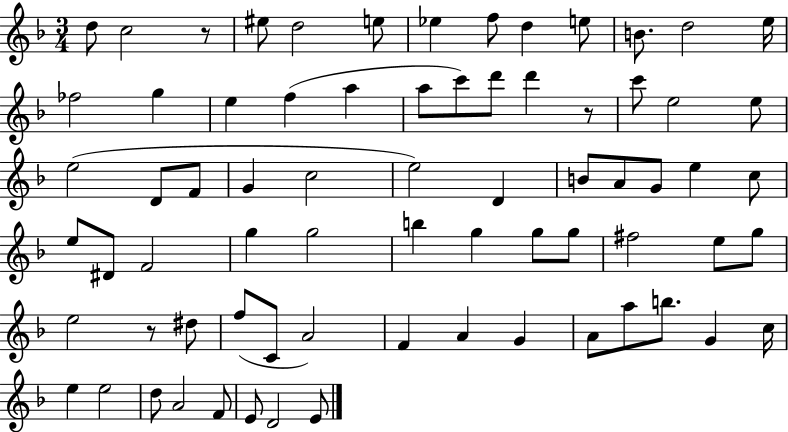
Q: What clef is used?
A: treble